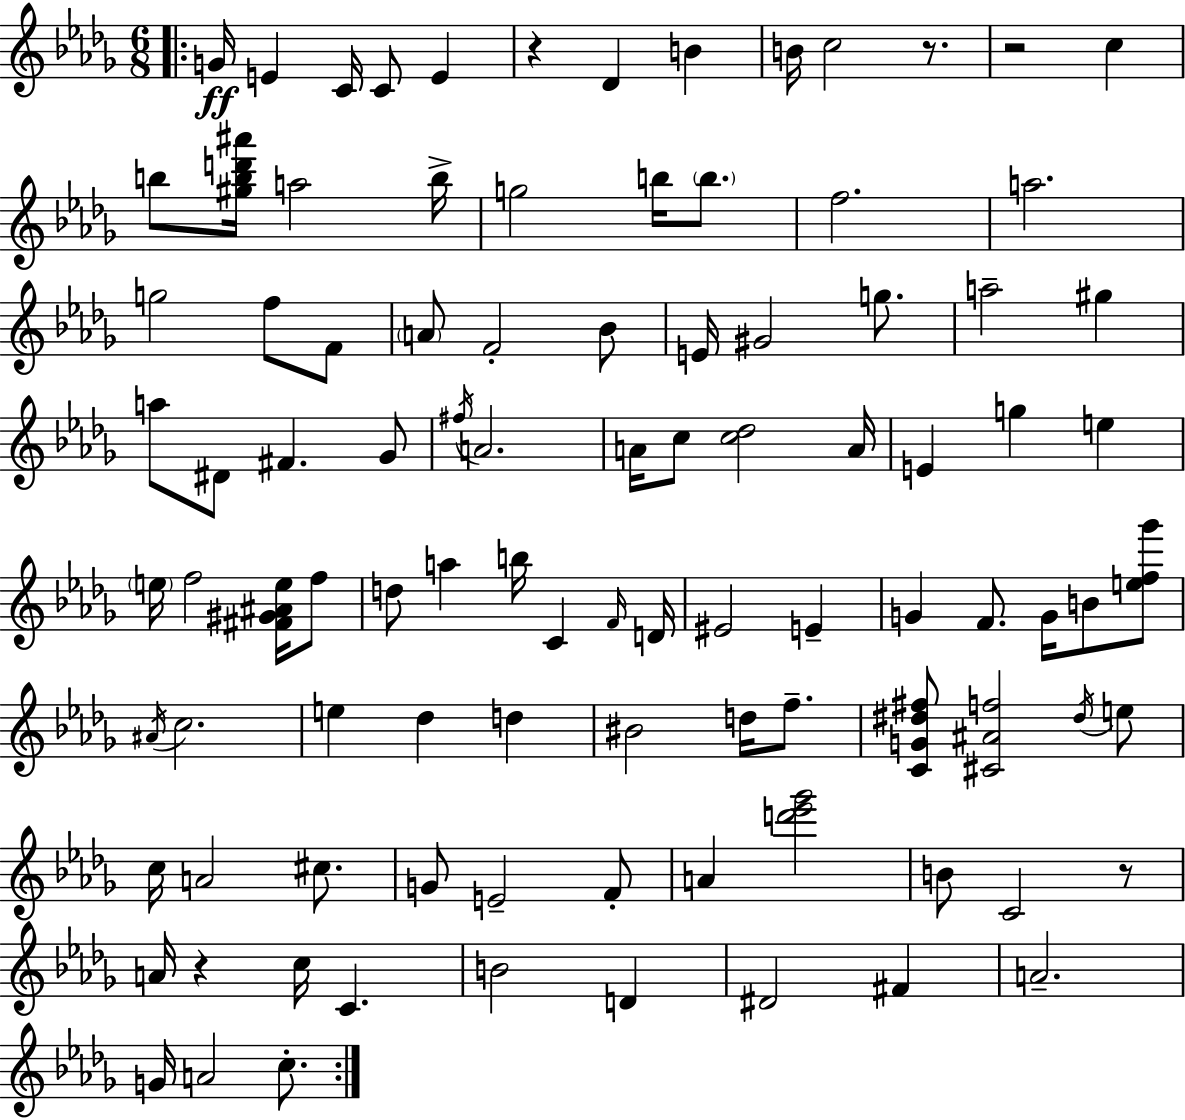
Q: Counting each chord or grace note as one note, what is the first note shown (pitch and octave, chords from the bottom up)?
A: G4